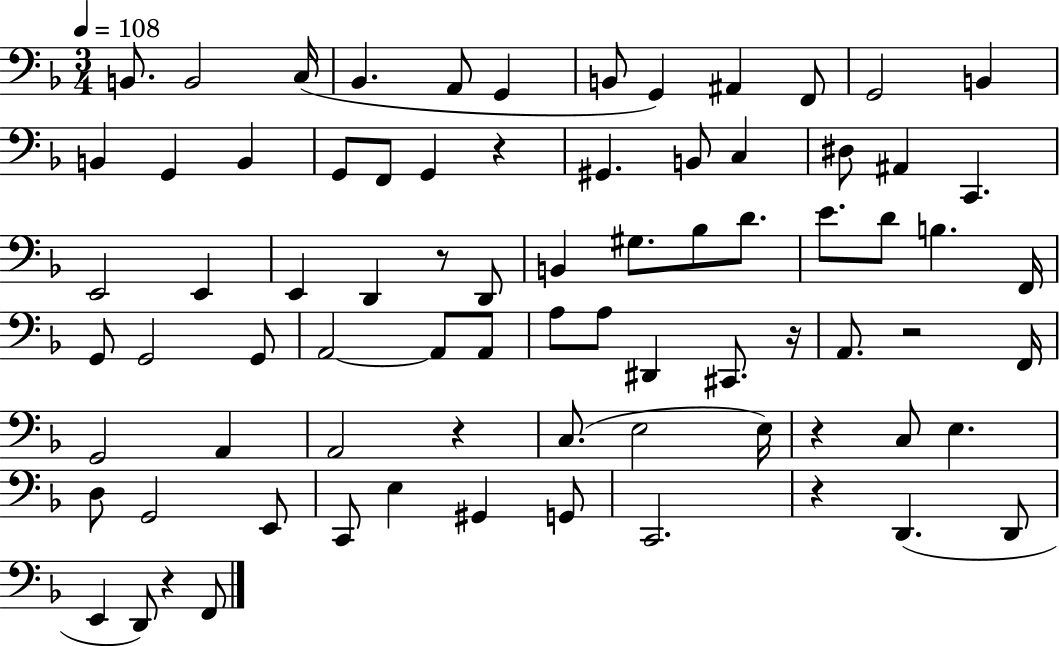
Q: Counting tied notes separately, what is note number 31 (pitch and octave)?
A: G#3